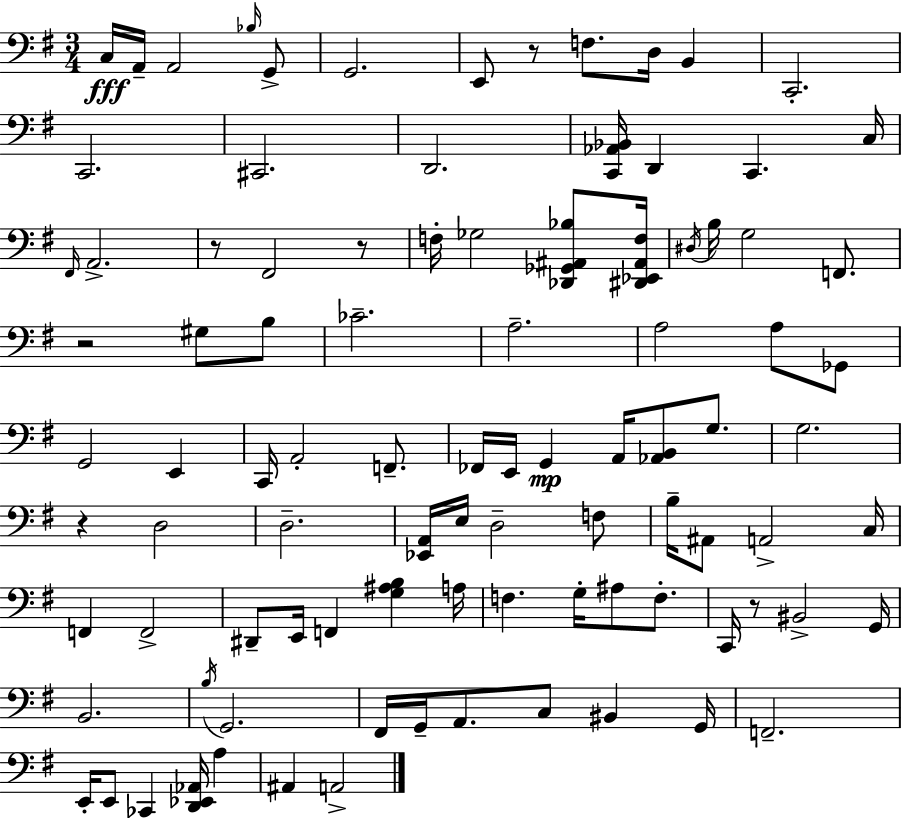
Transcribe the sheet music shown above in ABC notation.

X:1
T:
M:3/4
L:1/8
K:Em clef=bass
!fff!C,/2 !tenuto!A,,/2 A,,4 {_B,/2} !accent!G,, | G,,6 | E,, z =F,3/2 D,/2 B,,2 | .C,,6 |
C,,6 | ^C,,6 | D,,6 | [C,,_A,,_B,,]/2 D,,2 C,,3 C,/2 |
{F,,/2} !accent!A,,6 | z F,,4 z | .=F,/2 _G,4 [_D,,_G,,^A,,_B,] [^D,,_E,,^A,,=F,]/2 | {/^D,/2} B,/2 G,4 =F,,3/2 |
z4 ^G, B, | !tenuto!_C6 | !tenuto!A,6 | A,4 A, _G,, |
G,,4 E,,2 | C,,/2 .A,,4 !tenuto!=F,,3/2 | _F,,/2 E,,/2 !mp!G,,2 A,,/2 [_A,,B,,] G,3/2 | G,6 |
z2 D,4 | !tenuto!D,6 | [_E,,A,,]/2 =E,/2 !tenuto!D,4 =F, | !tenuto!B,/2 ^A,, !accent!=A,,4 C,/2 |
=F,,2 !accent!=F,,4 | !tenuto!^D,, E,,/2 =F,,2 [G,^A,B,]2 =A,/2 | =F,3 .G,/2 ^A, .=F,3/2 | C,,/2 z !accent!^B,,4 G,,/2 |
B,,6 | {/B,/2} G,,6 | F,,/2 !tenuto!G,,/2 A,,3/2 C, ^B,,2 G,,/2 | !tenuto!=F,,6 |
.E,,/2 E,, _C,,2 [D,,_E,,_A,,]/2 =A,2 | ^A,,2 !accent!=A,,4 |]